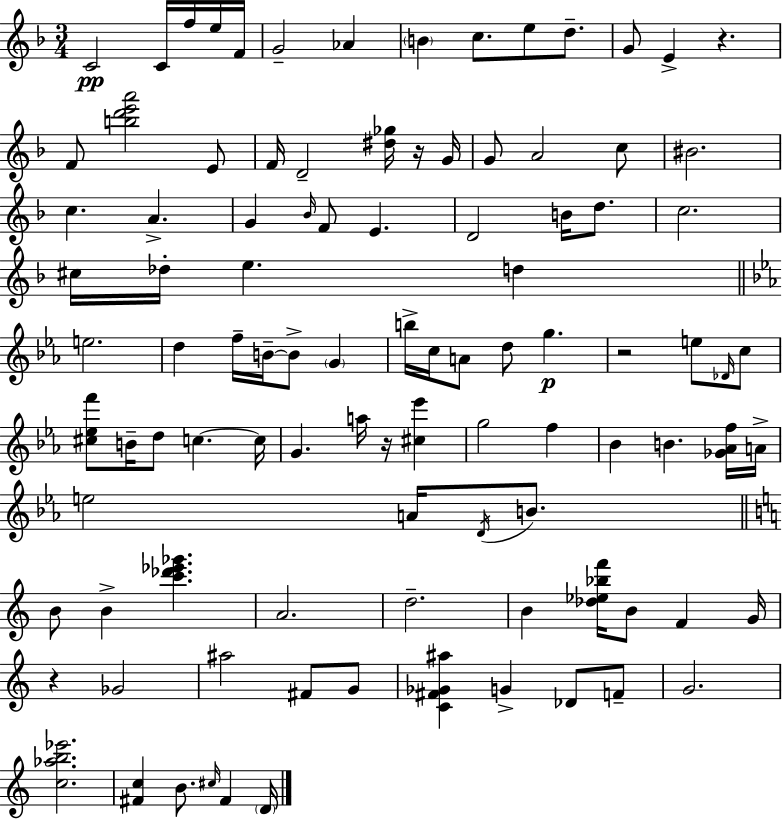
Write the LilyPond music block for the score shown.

{
  \clef treble
  \numericTimeSignature
  \time 3/4
  \key d \minor
  c'2\pp c'16 f''16 e''16 f'16 | g'2-- aes'4 | \parenthesize b'4 c''8. e''8 d''8.-- | g'8 e'4-> r4. | \break f'8 <b'' d''' e''' a'''>2 e'8 | f'16 d'2-- <dis'' ges''>16 r16 g'16 | g'8 a'2 c''8 | bis'2. | \break c''4. a'4.-> | g'4 \grace { bes'16 } f'8 e'4. | d'2 b'16 d''8. | c''2. | \break cis''16 des''16-. e''4. d''4 | \bar "||" \break \key ees \major e''2. | d''4 f''16-- b'16--~ b'8-> \parenthesize g'4 | b''16-> c''16 a'8 d''8 g''4.\p | r2 e''8 \grace { des'16 } c''8 | \break <cis'' ees'' f'''>8 b'16-- d''8 c''4.~ c''16 | g'4. a''16 r16 <cis'' ees'''>4 | g''2 f''4 | bes'4 b'4. <ges' aes' f''>16 a'16-> | \break e''2 a'16 \acciaccatura { d'16 } b'8. | \bar "||" \break \key a \minor b'8 b'4-> <c''' des''' ees''' ges'''>4. | a'2. | d''2.-- | b'4 <des'' ees'' bes'' f'''>16 b'8 f'4 g'16 | \break r4 ges'2 | ais''2 fis'8 g'8 | <c' fis' ges' ais''>4 g'4-> des'8 f'8-- | g'2. | \break <c'' aes'' b'' ees'''>2. | <fis' c''>4 b'8. \grace { cis''16 } fis'4 \parenthesize d'16 | \bar "|."
}